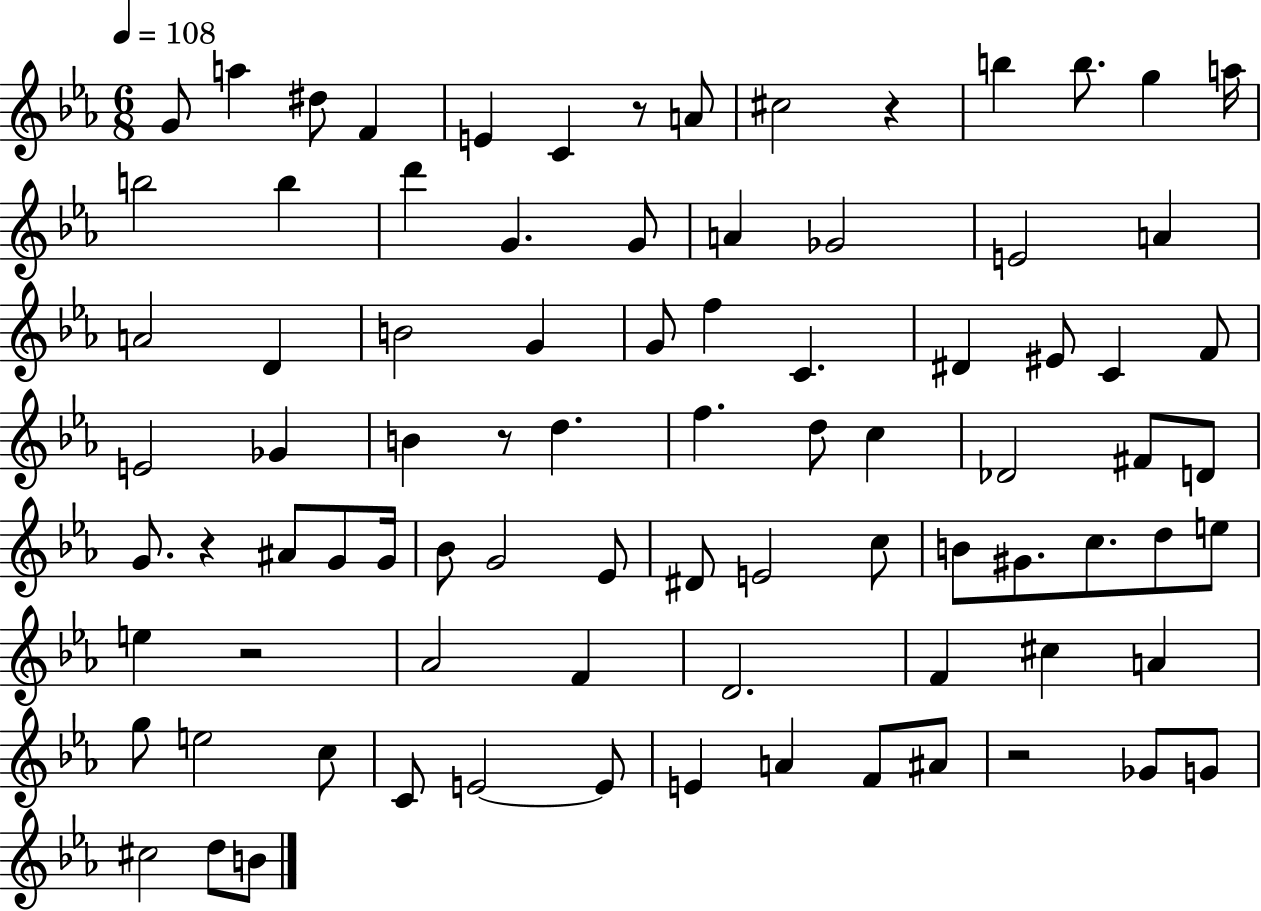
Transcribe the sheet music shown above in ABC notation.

X:1
T:
M:6/8
L:1/8
Q:1/4=108
K:Eb
G =a2 ^d F2 | =E2 C2 z =A | ^c4 z2 | =b2 =b3/2 g2 =a/2 |
=b4 =b2 | d'2 G3 G | =A2 _G4 | =E4 =A2 |
=A4 D2 | =B4 G2 | G f2 C3 | ^D2 ^E C2 F |
=E4 _G2 | =B2 z d3 | f3 d c2 | _D4 ^F =D |
G3/2 z2 ^A G G/2 | B G4 E | ^D =E4 c | =B ^G3/2 c3/2 d =e |
=e2 z4 | A4 F2 | D6 | F2 ^c2 =A2 |
g =e4 c | C =E4- =E | =E2 =A2 F ^A | z4 _G =G |
^c4 d =B |]